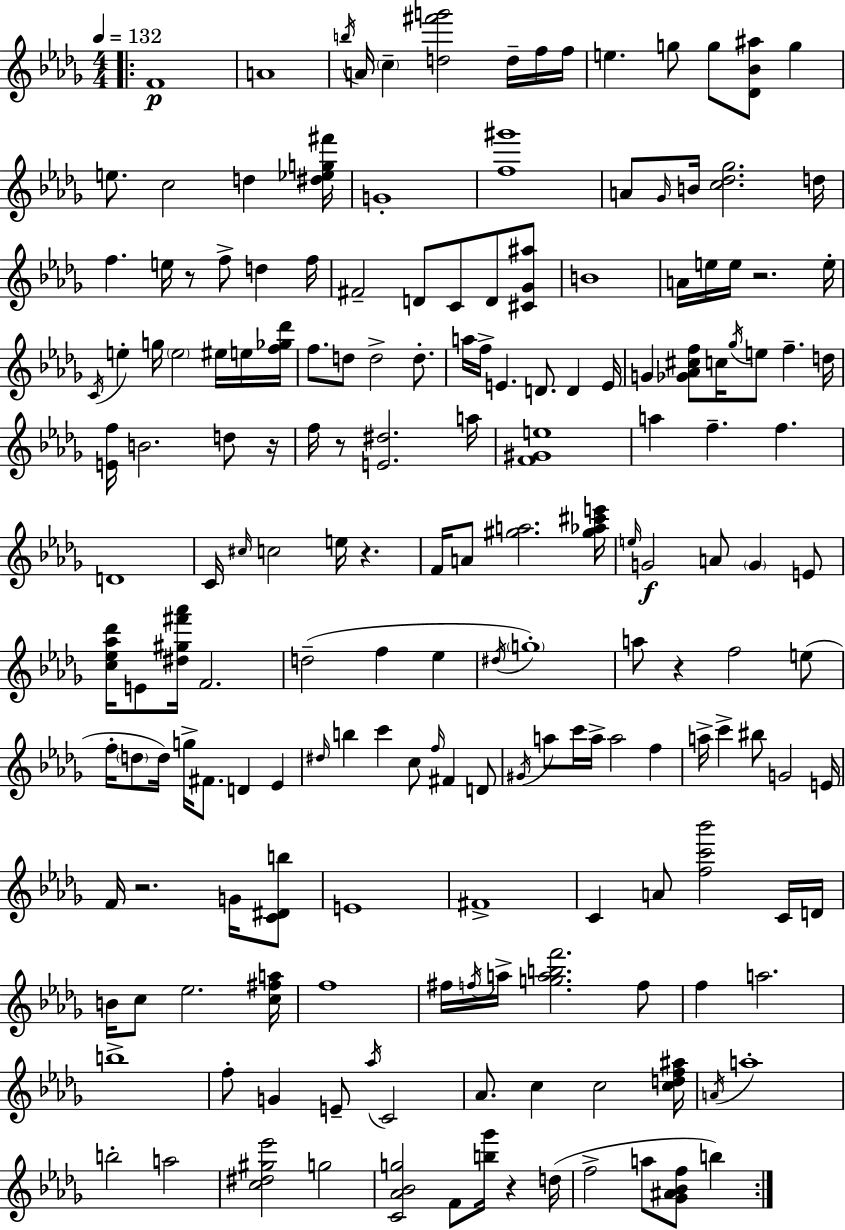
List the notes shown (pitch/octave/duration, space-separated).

F4/w A4/w {B5/s} A4/s C5/q [D5,F#6,G6]/h D5/s F5/s F5/s E5/q. G5/e G5/e [Db4,Bb4,A#5]/e G5/q E5/e. C5/h D5/q [D#5,Eb5,G5,F#6]/s G4/w [F5,G#6]/w A4/e {Gb4/s} B4/s [C5,Db5,Gb5]/h. D5/s F5/q. E5/s R/e F5/e D5/q F5/s F#4/h D4/e C4/e D4/e [C#4,Gb4,A#5]/e B4/w A4/s E5/s E5/s R/h. E5/s {C4/s} E5/q G5/s E5/h E#5/s E5/s [F5,Gb5,Db6]/s F5/e. D5/e D5/h D5/e. A5/s F5/s E4/q. D4/e. D4/q E4/s G4/q [Gb4,Ab4,C#5,F5]/e C5/s {Gb5/s} E5/e F5/q. D5/s [E4,F5]/s B4/h. D5/e R/s F5/s R/e [E4,D#5]/h. A5/s [F4,G#4,E5]/w A5/q F5/q. F5/q. D4/w C4/s {C#5/s} C5/h E5/s R/q. F4/s A4/e [G#5,A5]/h. [G#5,Ab5,C#6,E6]/s {E5/s} G4/h A4/e G4/q E4/e [C5,Eb5,Ab5,Db6]/s E4/e [D#5,G#5,F#6,Ab6]/s F4/h. D5/h F5/q Eb5/q {D#5/s} G5/w A5/e R/q F5/h E5/e F5/s D5/e D5/s G5/s F#4/e. D4/q Eb4/q {D#5/s} B5/q C6/q C5/e {F5/s} F#4/q D4/e {G#4/s} A5/e C6/s A5/s A5/h F5/q A5/s C6/q B#5/e G4/h E4/s F4/s R/h. G4/s [C4,D#4,B5]/e E4/w F#4/w C4/q A4/e [F5,C6,Bb6]/h C4/s D4/s B4/s C5/e Eb5/h. [C5,F#5,A5]/s F5/w F#5/s {F5/s} A5/s [G5,A5,B5,F6]/h. F5/e F5/q A5/h. B5/w F5/e G4/q E4/e {Ab5/s} C4/h Ab4/e. C5/q C5/h [C5,D5,F5,A#5]/s {A4/s} A5/w B5/h A5/h [C5,D#5,G#5,Eb6]/h G5/h [C4,Ab4,Bb4,G5]/h F4/e [B5,Gb6]/s R/q D5/s F5/h A5/e [Gb4,A#4,Bb4,F5]/e B5/q